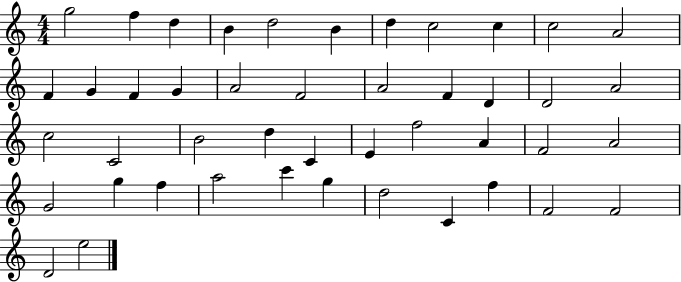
G5/h F5/q D5/q B4/q D5/h B4/q D5/q C5/h C5/q C5/h A4/h F4/q G4/q F4/q G4/q A4/h F4/h A4/h F4/q D4/q D4/h A4/h C5/h C4/h B4/h D5/q C4/q E4/q F5/h A4/q F4/h A4/h G4/h G5/q F5/q A5/h C6/q G5/q D5/h C4/q F5/q F4/h F4/h D4/h E5/h